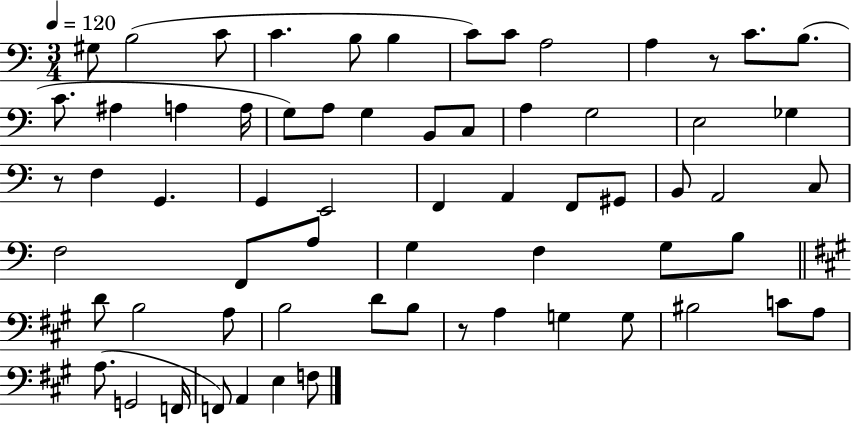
X:1
T:
M:3/4
L:1/8
Q:1/4=120
K:C clef=bass
^G, (B,4 C | C3 B, B,2 | C) C A,4 | A,2 z C3/2 (B,3/2 |
C3/2 ^A,2 =A,2 =A,/2 | G,) A, G,2 B,, C, | A,2 G,4 | E,4 _G,2 |
z F,2 G,,3 | G,,2 E,,4 | F,,2 A,,2 F,, ^G,, | B,, A,,4 C, |
F,4 F,, A, | G,2 F,2 G, B, ||
K:A clef=bass
D B,4 A, | B,4 D B, | z A,2 =G,2 =G, | ^B,4 =C A, |
(A,3/2 =G,,4 =F,,/2 | =F,,) A,,2 E,2 =F, |]